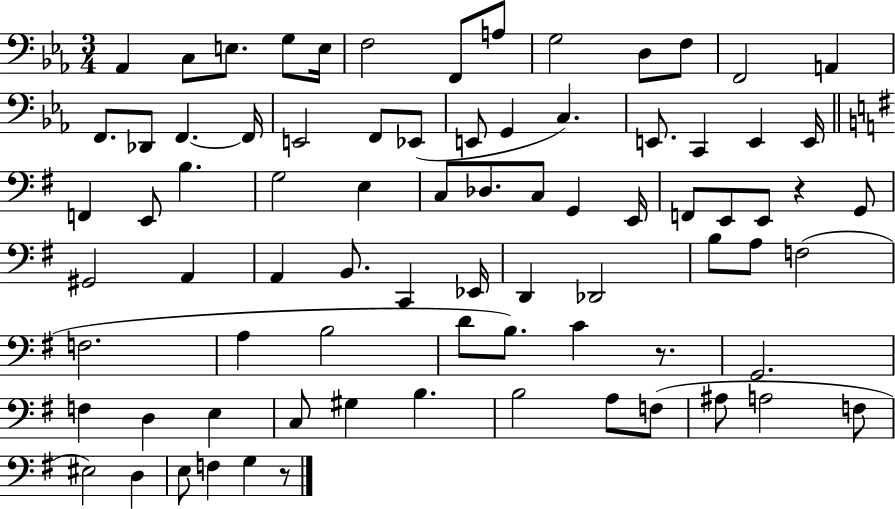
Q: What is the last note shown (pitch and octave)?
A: G3